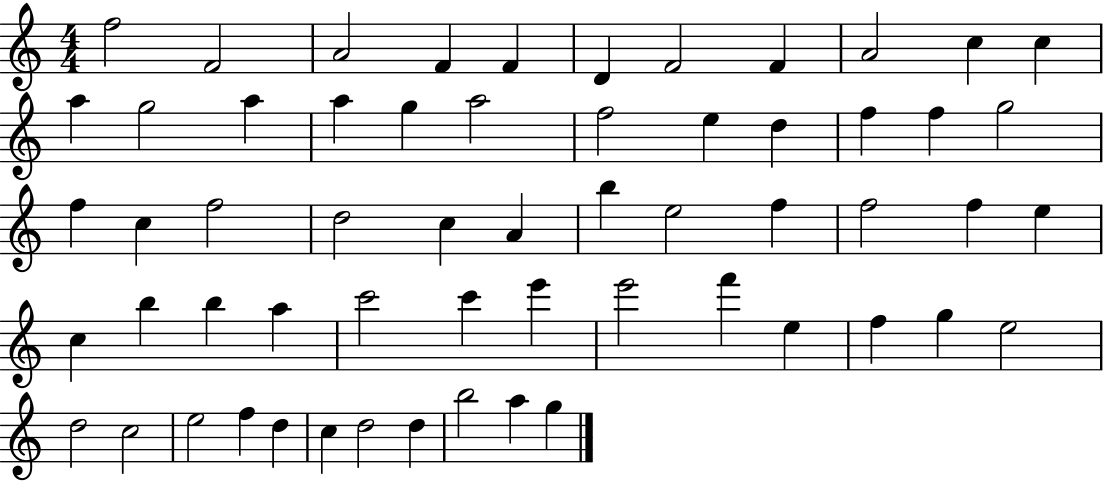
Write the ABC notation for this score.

X:1
T:
M:4/4
L:1/8
K:C
f4 F4 | A4 F2 F2 | D2 F4 F2 | A4 c2 c2 |
a2 g4 a2 | a2 g2 a4 | f4 e2 d2 | f2 f2 g4 |
f2 c2 f4 | d4 c2 A2 | b2 e4 f2 | f4 f2 e2 |
c2 b2 b2 a2 | c'4 c'2 e'2 | e'4 f'2 e2 | f2 g2 e4 |
d4 c4 | e4 f2 d2 | c2 d4 d2 | b4 a2 g2 |]